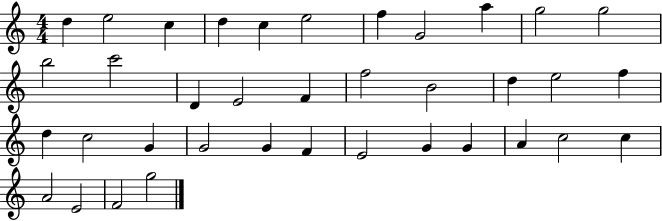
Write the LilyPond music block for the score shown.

{
  \clef treble
  \numericTimeSignature
  \time 4/4
  \key c \major
  d''4 e''2 c''4 | d''4 c''4 e''2 | f''4 g'2 a''4 | g''2 g''2 | \break b''2 c'''2 | d'4 e'2 f'4 | f''2 b'2 | d''4 e''2 f''4 | \break d''4 c''2 g'4 | g'2 g'4 f'4 | e'2 g'4 g'4 | a'4 c''2 c''4 | \break a'2 e'2 | f'2 g''2 | \bar "|."
}